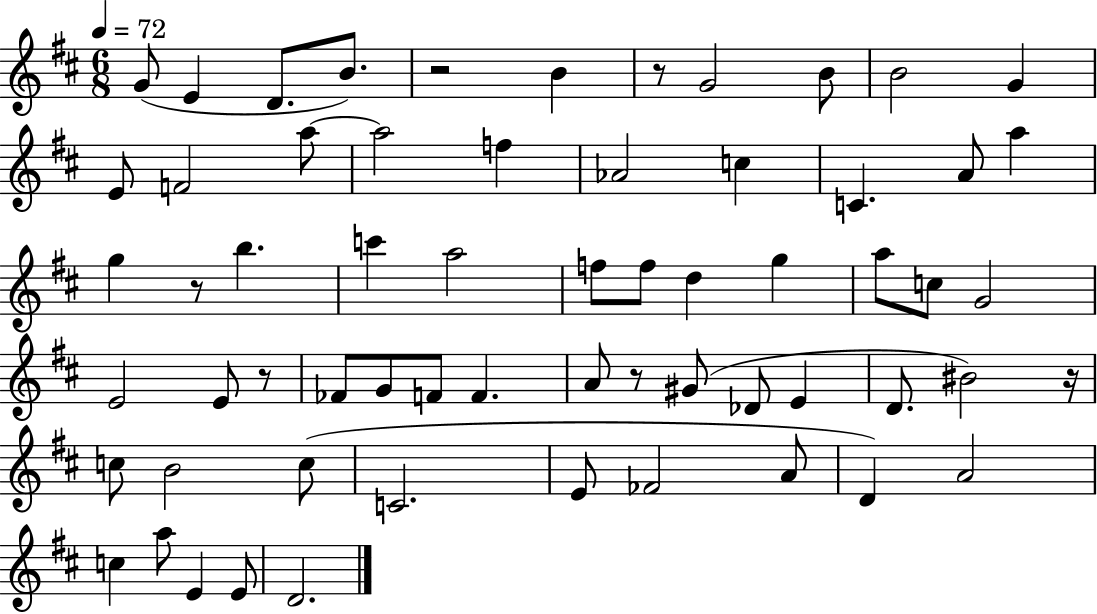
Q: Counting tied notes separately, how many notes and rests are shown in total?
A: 62